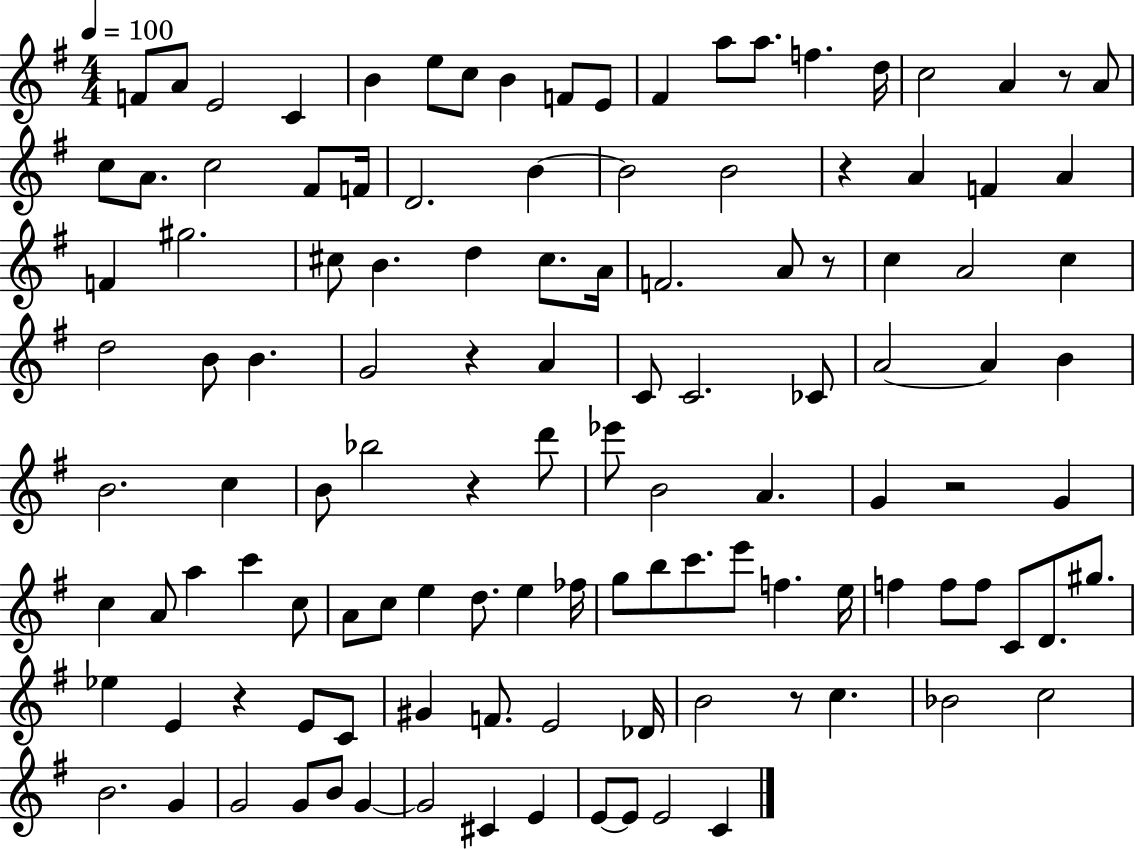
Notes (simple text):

F4/e A4/e E4/h C4/q B4/q E5/e C5/e B4/q F4/e E4/e F#4/q A5/e A5/e. F5/q. D5/s C5/h A4/q R/e A4/e C5/e A4/e. C5/h F#4/e F4/s D4/h. B4/q B4/h B4/h R/q A4/q F4/q A4/q F4/q G#5/h. C#5/e B4/q. D5/q C#5/e. A4/s F4/h. A4/e R/e C5/q A4/h C5/q D5/h B4/e B4/q. G4/h R/q A4/q C4/e C4/h. Cb4/e A4/h A4/q B4/q B4/h. C5/q B4/e Bb5/h R/q D6/e Eb6/e B4/h A4/q. G4/q R/h G4/q C5/q A4/e A5/q C6/q C5/e A4/e C5/e E5/q D5/e. E5/q Fb5/s G5/e B5/e C6/e. E6/e F5/q. E5/s F5/q F5/e F5/e C4/e D4/e. G#5/e. Eb5/q E4/q R/q E4/e C4/e G#4/q F4/e. E4/h Db4/s B4/h R/e C5/q. Bb4/h C5/h B4/h. G4/q G4/h G4/e B4/e G4/q G4/h C#4/q E4/q E4/e E4/e E4/h C4/q